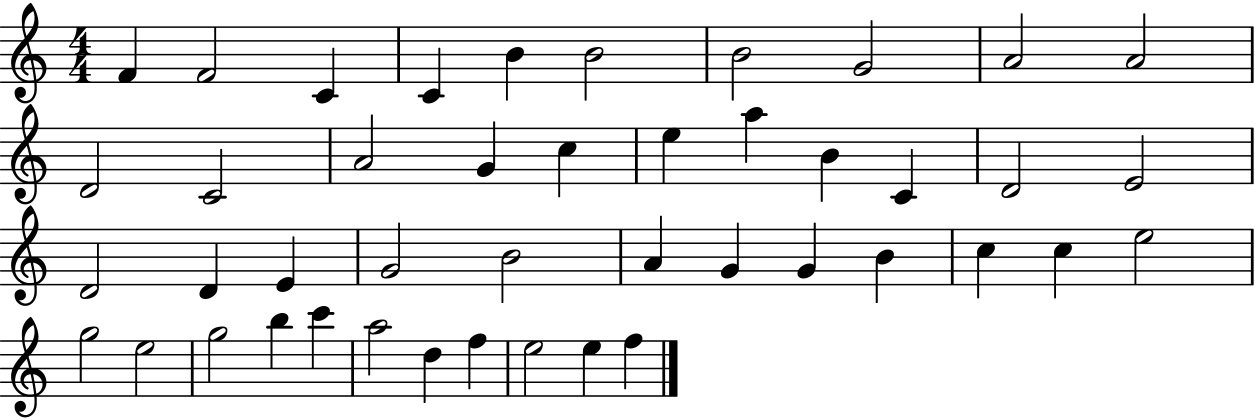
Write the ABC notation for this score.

X:1
T:
M:4/4
L:1/8
K:C
F2 F4 C2 | C2 B2 B4 | B4 G4 | A4 A4 |
D4 C4 | A4 G2 c2 | e2 a2 B2 C2 | D4 E4 |
D4 D2 E2 | G4 B4 | A2 G2 G2 B2 | c2 c2 e4 |
g4 e4 | g4 b2 c'2 | a4 d2 f2 | e4 e2 f2 |]